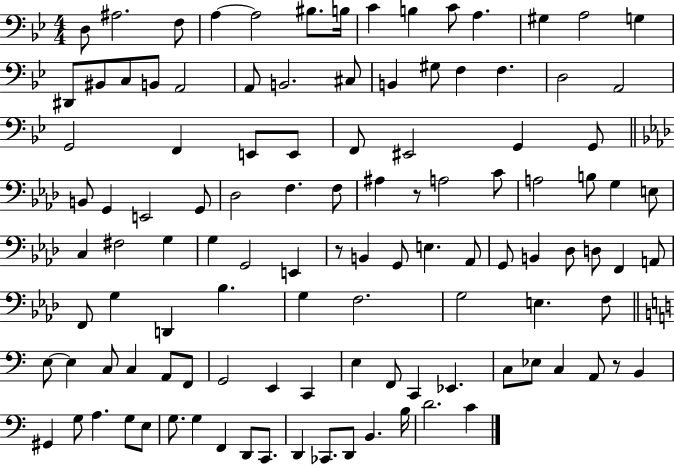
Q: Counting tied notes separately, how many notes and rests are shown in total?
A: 113